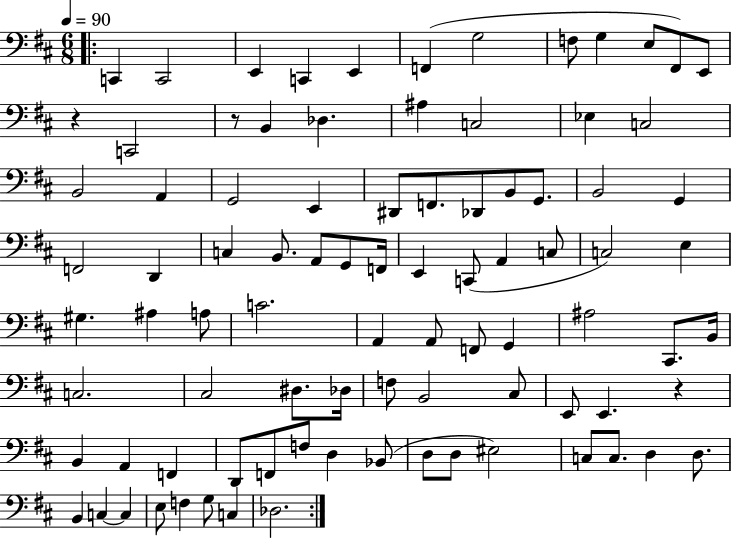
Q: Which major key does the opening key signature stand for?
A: D major